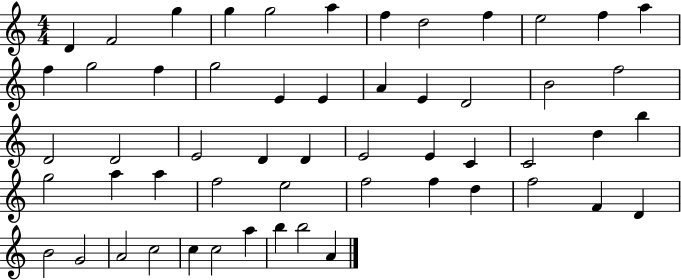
{
  \clef treble
  \numericTimeSignature
  \time 4/4
  \key c \major
  d'4 f'2 g''4 | g''4 g''2 a''4 | f''4 d''2 f''4 | e''2 f''4 a''4 | \break f''4 g''2 f''4 | g''2 e'4 e'4 | a'4 e'4 d'2 | b'2 f''2 | \break d'2 d'2 | e'2 d'4 d'4 | e'2 e'4 c'4 | c'2 d''4 b''4 | \break g''2 a''4 a''4 | f''2 e''2 | f''2 f''4 d''4 | f''2 f'4 d'4 | \break b'2 g'2 | a'2 c''2 | c''4 c''2 a''4 | b''4 b''2 a'4 | \break \bar "|."
}